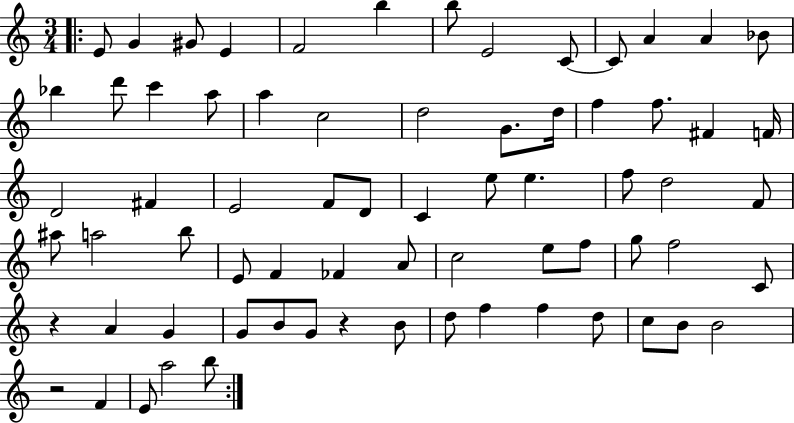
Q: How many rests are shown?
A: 3